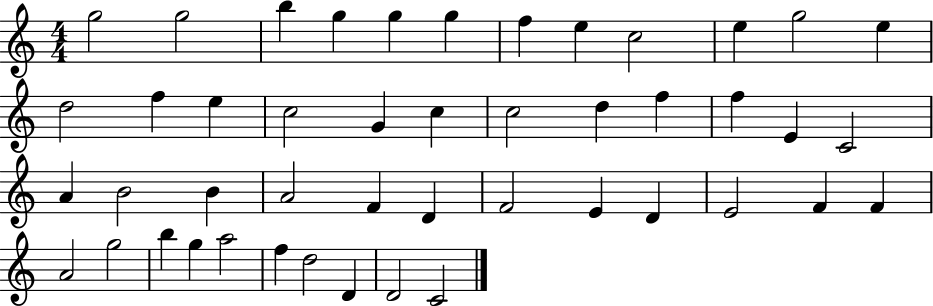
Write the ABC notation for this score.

X:1
T:
M:4/4
L:1/8
K:C
g4 g4 | b2 g2 g2 g2 | f2 e2 c4 | e2 g4 e2 |
d4 f2 e2 | c4 G2 c2 | c4 d2 f2 | f2 E2 C4 |
A2 B4 B2 | A4 F2 D2 | F4 E2 D2 | E4 F2 F2 |
A4 g4 | b2 g2 a4 | f2 d4 D2 | D4 C4 |]